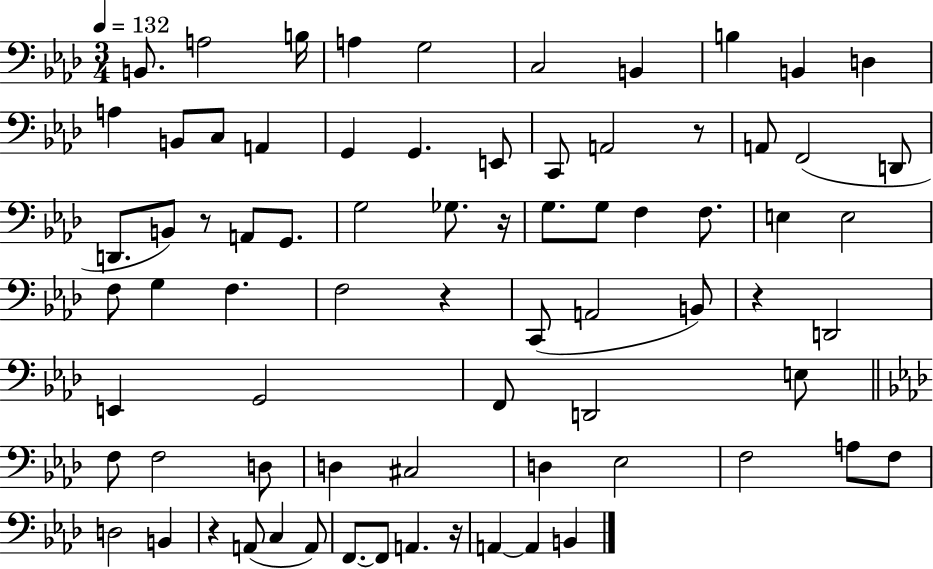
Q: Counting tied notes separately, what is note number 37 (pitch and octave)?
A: F3